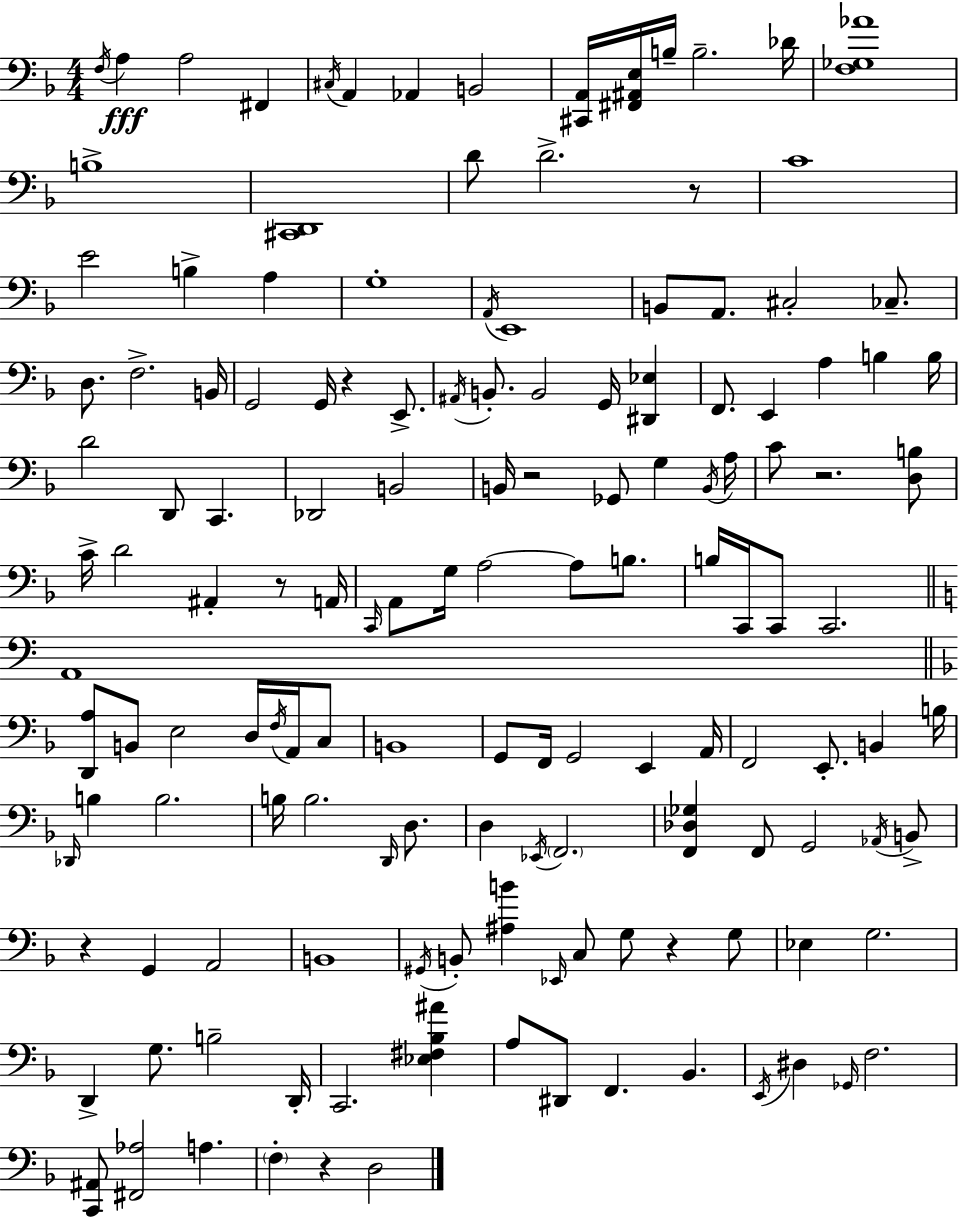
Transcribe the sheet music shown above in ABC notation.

X:1
T:
M:4/4
L:1/8
K:F clef=bass
{/F,/2} !fff!A,2 A,4 ^F,,2 | {/^C,/2} A,,2 _A,,2 =B,,4 | [^C,,A,,]/2 [^F,,^A,,E,]/2 !tenuto!=B,/2 !tenuto!=B,6 _D/2 | [F,_G,_A]8 |
!accent!=B,8 | [^C,,D,,]8 | D !accent!D6 z | C8 |
E4 !accent!=B,2 A,2 | .G,8 | {/A,,/2} E,,8 | =B,, A,,3/2 .^C,4 !tenuto!_C,3/2 |
D,3/2 !accent!F,6 =B,,/2 | G,,4 G,,/2 z2 !accent!E,,3/2 | {/^A,,/2} .=B,,3/2 =B,,4 G,,/2 [^D,,_E,]2 | F,,3/2 E,,2 A,2 =B,2 =B,/2 |
D4 D,, C,,3 | _D,,4 =B,,4 | =B,,/2 z4 _G,, =G,2 {/=B,,/2} A,/2 | C z6 [D,=B,] |
!accent!C/2 D4 .^A,,2 z =A,,/2 | {C,,/2} A,, G,/2 A,4- A, =B,3/2 | =B,/2 C,,/2 C,, C,,6 ||
K:Am clef=bass
A,,8 ||
K:F clef=bass
[D,,A,] =B,, E,4 D,/2 {/F,/2} A,,/2 C, | =B,,8 | G,, F,,/2 G,,4 E,,2 A,,/2 | F,,4 .E,,3/2 =B,,2 =B,/2 |
{_D,,/2} =B,2 =B,6 | =B,/2 =B,6 {D,,/2} D,3/2 | D,2 {/_E,,/2} F,,6 | [F,,_D,_G,]2 F,, =G,,4 {/_A,,/2} !accent!=B,, |
z2 G,,2 A,,4 | =B,,8 | {/^G,,/2} .=B,, [^A,=B]2 {_E,,/2} C, =G, z2 =G, | _E,2 G,6 |
!accent!D,,2 G,3/2 !tenuto!=B,4 .D,,/2 | C,,6 [_E,^F,B,^A]2 | A, ^D,, F,,3 B,,3 | {/E,,/2} ^D,2 {_G,,/2} F,6 |
[C,,^A,,] [^F,,_A,]4 =A,3 | .F,2 z2 D,4 |]